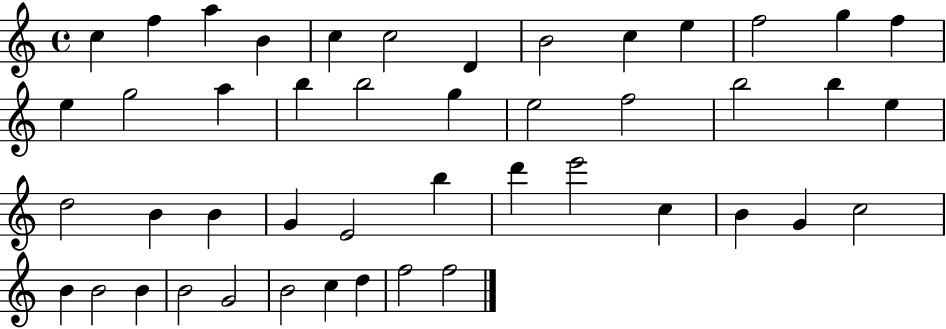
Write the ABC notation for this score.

X:1
T:
M:C
L:1/8
K:C
c2 f2 a2 B2 | c2 c4 D2 | B4 c2 e2 | f4 g2 f2 |
e2 g4 a2 | b2 b4 g2 | e4 f4 | b4 b2 e2 |
d4 B2 B2 | G2 E4 b2 | d'2 e'4 c2 | B2 G2 c4 |
B2 B4 B2 | B4 G4 | B4 c2 d2 | f4 f4 |]